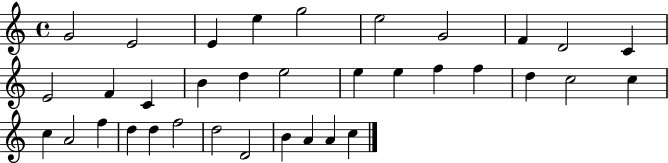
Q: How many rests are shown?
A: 0